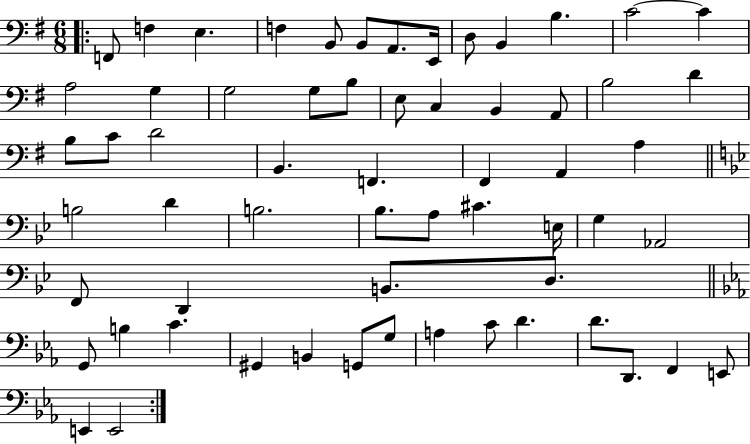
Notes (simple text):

F2/e F3/q E3/q. F3/q B2/e B2/e A2/e. E2/s D3/e B2/q B3/q. C4/h C4/q A3/h G3/q G3/h G3/e B3/e E3/e C3/q B2/q A2/e B3/h D4/q B3/e C4/e D4/h B2/q. F2/q. F#2/q A2/q A3/q B3/h D4/q B3/h. Bb3/e. A3/e C#4/q. E3/s G3/q Ab2/h F2/e D2/q B2/e. D3/e. G2/e B3/q C4/q. G#2/q B2/q G2/e G3/e A3/q C4/e D4/q. D4/e. D2/e. F2/q E2/e E2/q E2/h